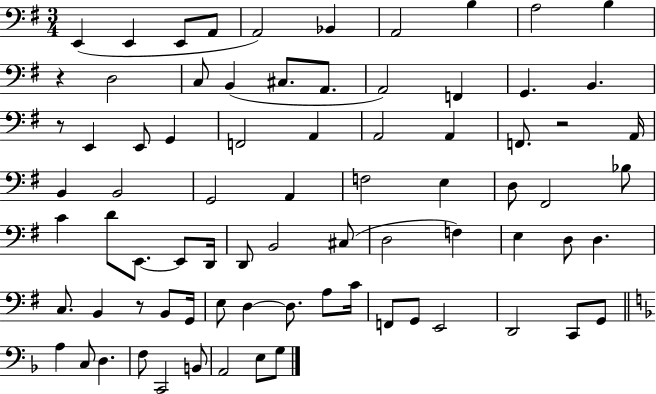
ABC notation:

X:1
T:
M:3/4
L:1/8
K:G clef=bass
(E,,2 E,,2 E,, A,, | A,,4) _B,,2 | A,,4 B,2 | A,4 B,2 |
z2 D,4 | C, (B,,2 ^C,3/2 A,,3/2 | A,,4) =F,,2 | G,,3 B,,3 |
z E,,2 E,, G,,2 | =F,,4 A,,2 | A,,4 A,,2 | =F,,3/2 z4 A,,/2 |
B,,2 B,,4 | G,,4 A,,2 | =F,4 E,2 | D, F,,4 _B, |
C2 D E,,3/2- E,, D,,/2 | D,, B,,4 (^C, | D,4 =F,2) | E,2 D, D,3 |
C,3/2 B,,2 z B,, G,,/2 | E, D,2- D,3/2 A, C/2 | =F,, G,, E,,4 | D,,4 C,, G,, ||
K:F clef=bass
A,2 C, D,3 | F, C,,4 =B,, | A,,4 E, G, |]